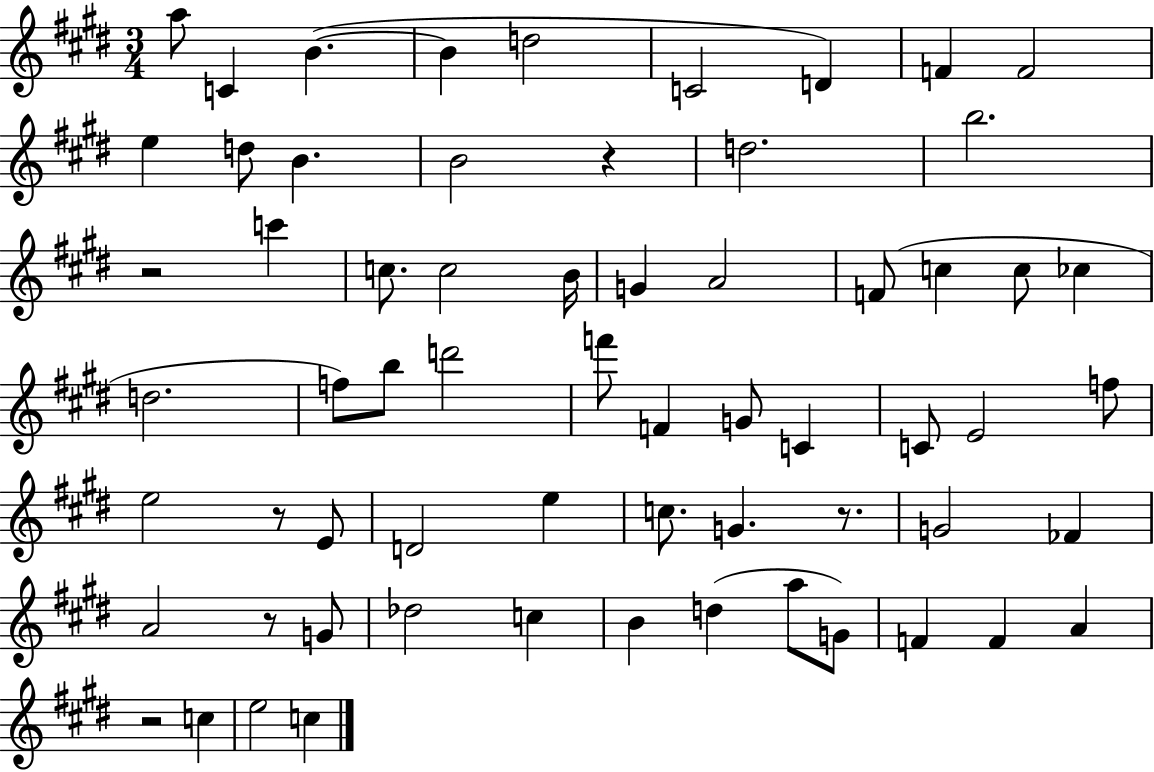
{
  \clef treble
  \numericTimeSignature
  \time 3/4
  \key e \major
  a''8 c'4 b'4.~( | b'4 d''2 | c'2 d'4) | f'4 f'2 | \break e''4 d''8 b'4. | b'2 r4 | d''2. | b''2. | \break r2 c'''4 | c''8. c''2 b'16 | g'4 a'2 | f'8( c''4 c''8 ces''4 | \break d''2. | f''8) b''8 d'''2 | f'''8 f'4 g'8 c'4 | c'8 e'2 f''8 | \break e''2 r8 e'8 | d'2 e''4 | c''8. g'4. r8. | g'2 fes'4 | \break a'2 r8 g'8 | des''2 c''4 | b'4 d''4( a''8 g'8) | f'4 f'4 a'4 | \break r2 c''4 | e''2 c''4 | \bar "|."
}